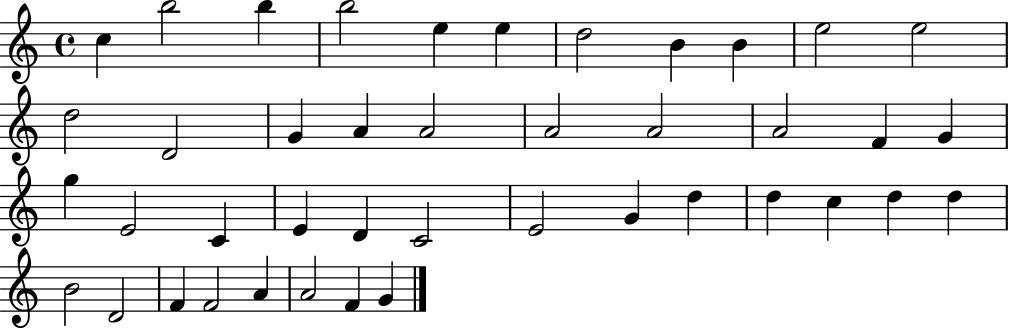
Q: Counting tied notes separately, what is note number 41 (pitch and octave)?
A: F4